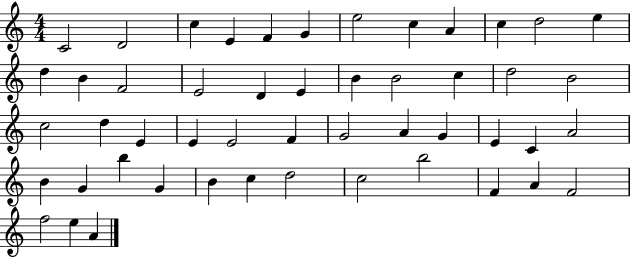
C4/h D4/h C5/q E4/q F4/q G4/q E5/h C5/q A4/q C5/q D5/h E5/q D5/q B4/q F4/h E4/h D4/q E4/q B4/q B4/h C5/q D5/h B4/h C5/h D5/q E4/q E4/q E4/h F4/q G4/h A4/q G4/q E4/q C4/q A4/h B4/q G4/q B5/q G4/q B4/q C5/q D5/h C5/h B5/h F4/q A4/q F4/h F5/h E5/q A4/q